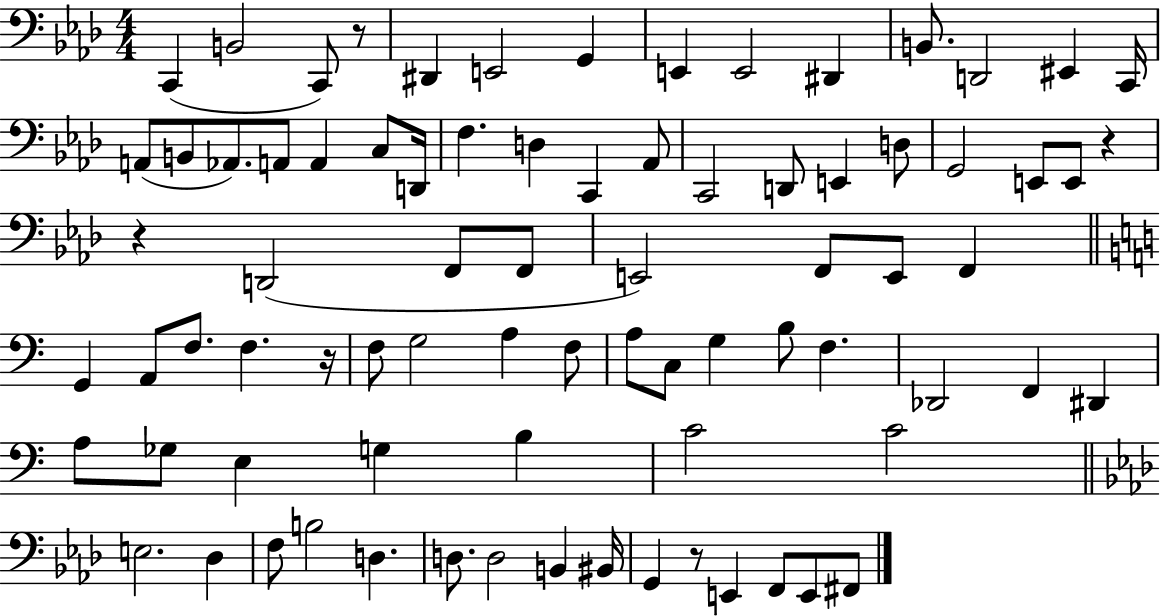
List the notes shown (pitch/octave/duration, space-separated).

C2/q B2/h C2/e R/e D#2/q E2/h G2/q E2/q E2/h D#2/q B2/e. D2/h E#2/q C2/s A2/e B2/e Ab2/e. A2/e A2/q C3/e D2/s F3/q. D3/q C2/q Ab2/e C2/h D2/e E2/q D3/e G2/h E2/e E2/e R/q R/q D2/h F2/e F2/e E2/h F2/e E2/e F2/q G2/q A2/e F3/e. F3/q. R/s F3/e G3/h A3/q F3/e A3/e C3/e G3/q B3/e F3/q. Db2/h F2/q D#2/q A3/e Gb3/e E3/q G3/q B3/q C4/h C4/h E3/h. Db3/q F3/e B3/h D3/q. D3/e. D3/h B2/q B#2/s G2/q R/e E2/q F2/e E2/e F#2/e